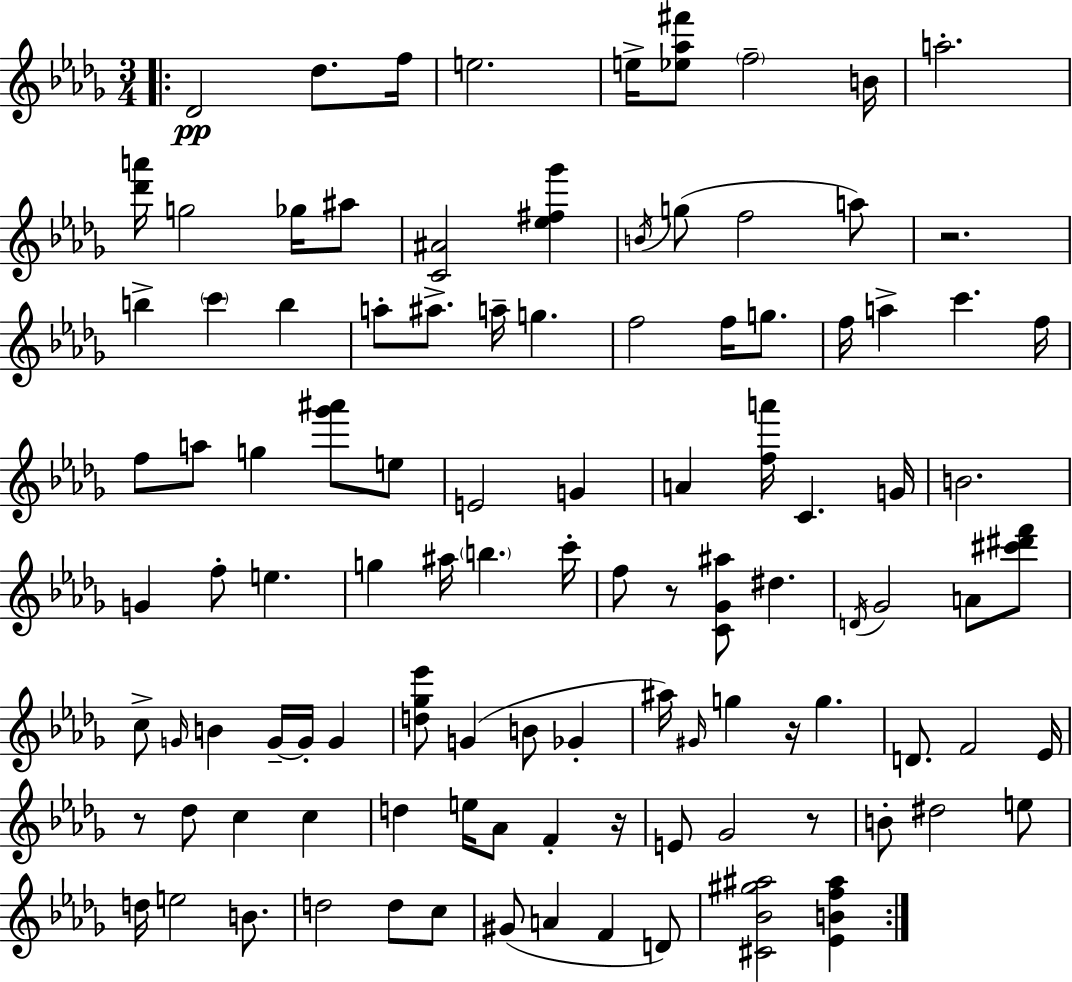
{
  \clef treble
  \numericTimeSignature
  \time 3/4
  \key bes \minor
  \repeat volta 2 { \bar ".|:" des'2\pp des''8. f''16 | e''2. | e''16-> <ees'' aes'' fis'''>8 \parenthesize f''2-- b'16 | a''2.-. | \break <des''' a'''>16 g''2 ges''16 ais''8 | <c' ais'>2 <ees'' fis'' ges'''>4 | \acciaccatura { b'16 } g''8( f''2 a''8) | r2. | \break b''4-> \parenthesize c'''4 b''4 | a''8-. ais''8.-> a''16-- g''4. | f''2 f''16 g''8. | f''16 a''4-> c'''4. f''16 | \break f''8 a''8 g''4 <ges''' ais'''>8 e''8 | e'2 g'4 | a'4 <f'' a'''>16 c'4. g'16 | b'2. | \break g'4 f''8-. e''4. | g''4 ais''16 \parenthesize b''4. c'''16-. | f''8 r8 <c' ges' ais''>8 dis''4. | \acciaccatura { d'16 } ges'2 a'8 <cis''' dis''' f'''>8 | \break c''8-> \grace { g'16 } b'4 g'16--~ g'16-. g'4 | <d'' ges'' ees'''>8 g'4( b'8 ges'4-. | ais''16) \grace { gis'16 } g''4 r16 g''4. | d'8. f'2 ees'16 | \break r8 des''8 c''4 c''4 | d''4 e''16 aes'8 f'4-. r16 | e'8 ges'2 r8 | b'8-. dis''2 e''8 | \break d''16 e''2 b'8. | d''2 d''8 c''8 | gis'8( a'4 f'4 d'8) | <cis' bes' gis'' ais''>2 <ees' b' f'' ais''>4 | \break }
}